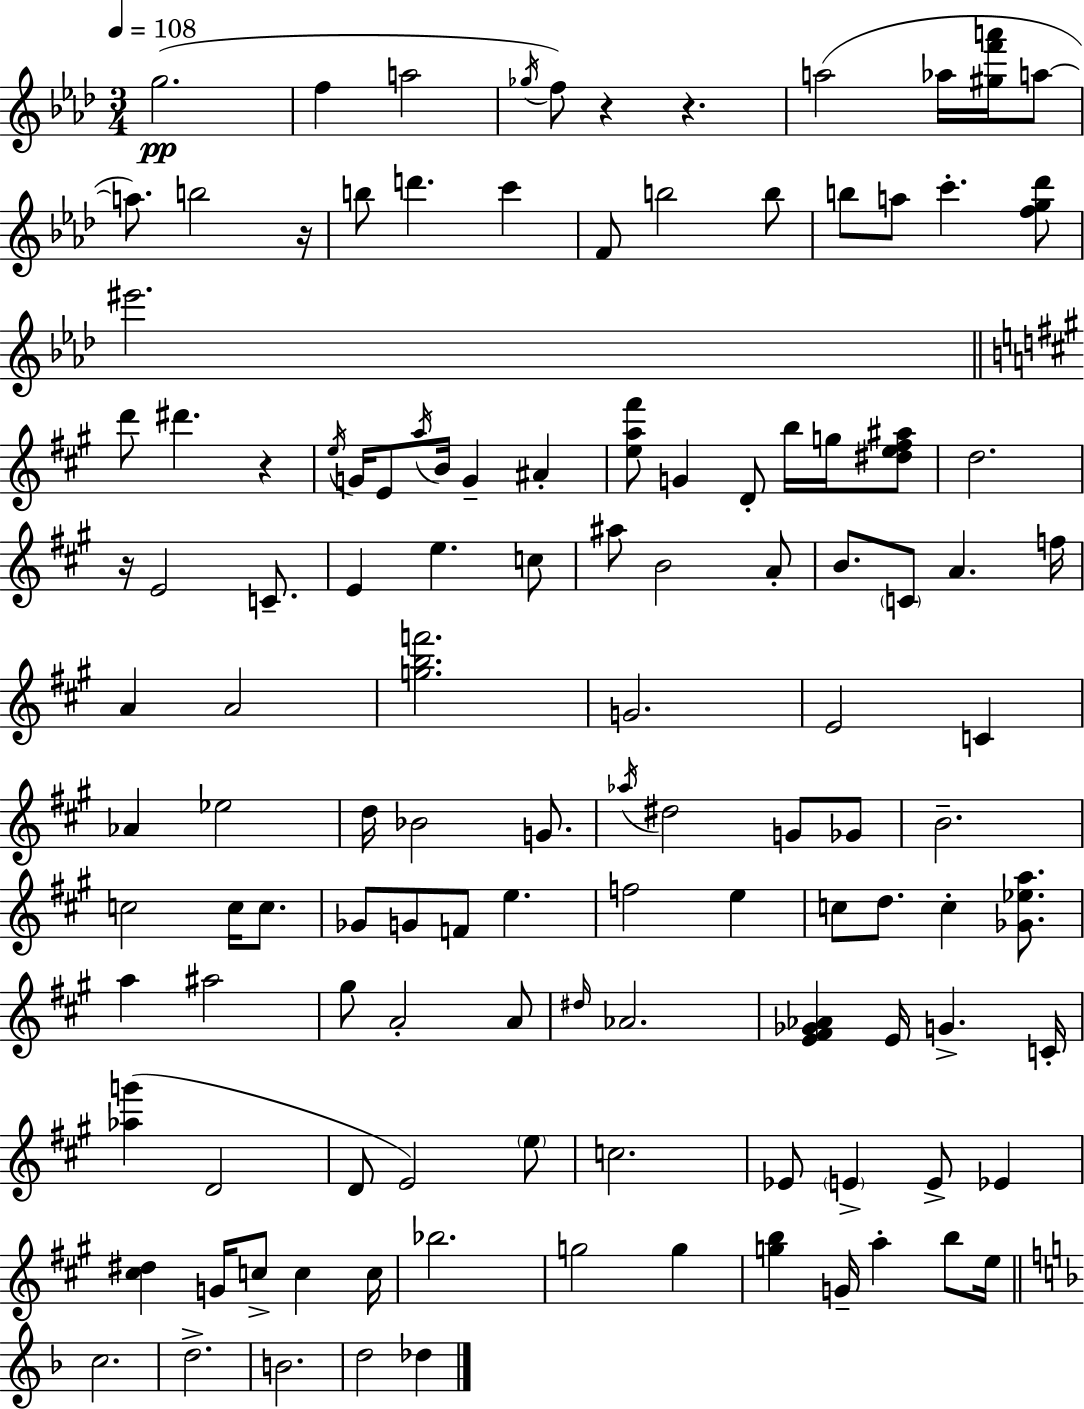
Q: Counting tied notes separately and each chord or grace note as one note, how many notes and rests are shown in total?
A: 123